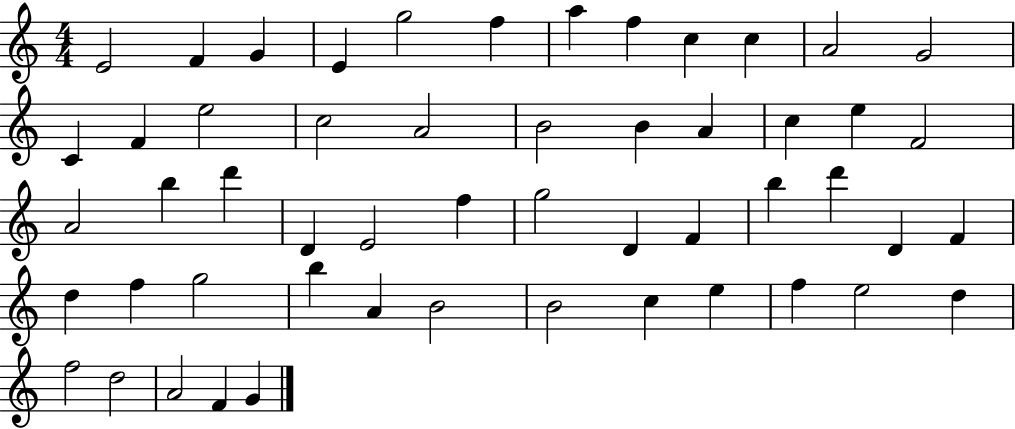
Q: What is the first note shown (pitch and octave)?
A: E4